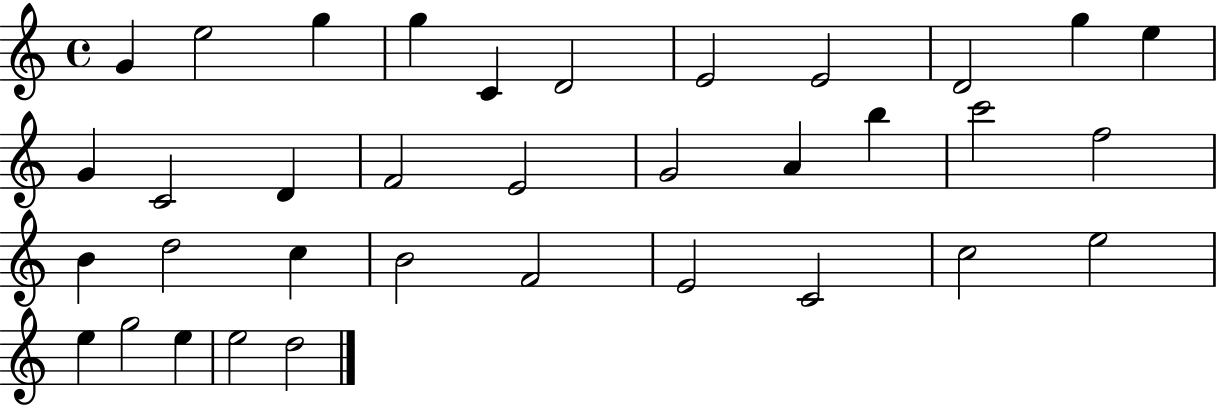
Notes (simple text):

G4/q E5/h G5/q G5/q C4/q D4/h E4/h E4/h D4/h G5/q E5/q G4/q C4/h D4/q F4/h E4/h G4/h A4/q B5/q C6/h F5/h B4/q D5/h C5/q B4/h F4/h E4/h C4/h C5/h E5/h E5/q G5/h E5/q E5/h D5/h